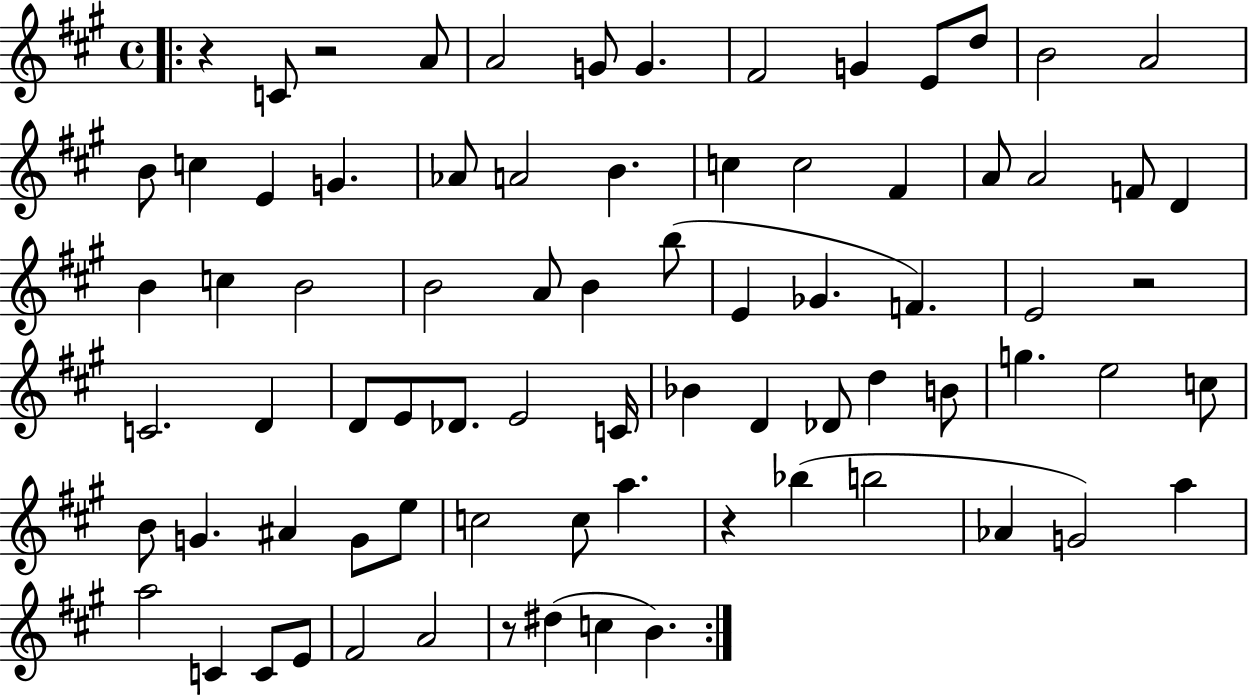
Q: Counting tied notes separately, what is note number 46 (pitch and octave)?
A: Db4